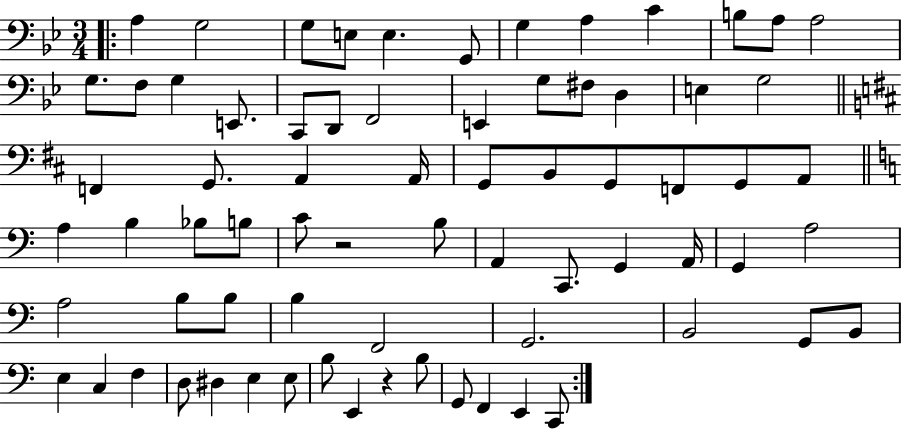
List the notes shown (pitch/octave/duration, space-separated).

A3/q G3/h G3/e E3/e E3/q. G2/e G3/q A3/q C4/q B3/e A3/e A3/h G3/e. F3/e G3/q E2/e. C2/e D2/e F2/h E2/q G3/e F#3/e D3/q E3/q G3/h F2/q G2/e. A2/q A2/s G2/e B2/e G2/e F2/e G2/e A2/e A3/q B3/q Bb3/e B3/e C4/e R/h B3/e A2/q C2/e. G2/q A2/s G2/q A3/h A3/h B3/e B3/e B3/q F2/h G2/h. B2/h G2/e B2/e E3/q C3/q F3/q D3/e D#3/q E3/q E3/e B3/e E2/q R/q B3/e G2/e F2/q E2/q C2/e